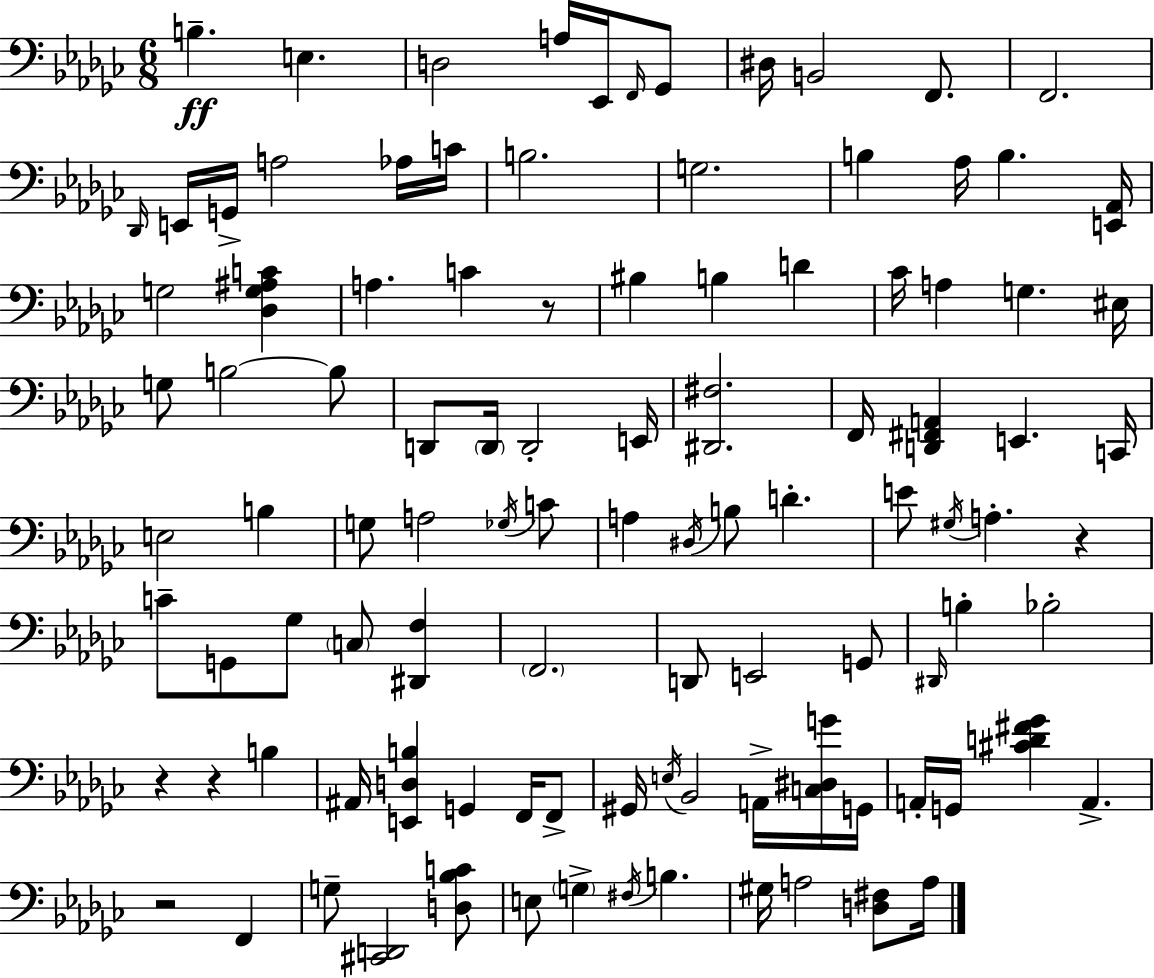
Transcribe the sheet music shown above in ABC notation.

X:1
T:
M:6/8
L:1/8
K:Ebm clef=bass
!ff!!tenuto!=B,3 =E,3 | =D,4 =A,/2 E,,/2 {F,,/2} G,, | ^D,/2 =B,,4 F,,3/2 | F,,6 |
{D,,/2} =E,,/2 !accent!=G,,/2 =A,4 _A,/2 =C/2 | =B,6 | =G,6 | =B,2 A,/2 =B,3 [=E,,A,,]/2 |
=G,4 [D,=G,^A,=C]2 | =A,3 =C2 z | ^B,2 =B,2 =D2 | C/2 =A,2 =G,3 ^E,/2 |
=G, =B,4- =B, | =D,, =D,,/2 .=D,,4 =E,,/2 | [^D,,^F,]6 | F,,/2 [=D,,^F,,=A,,]2 =E,,3 =C,,/2 |
=E,4 =B,2 | =G, =A,4 {/_G,/2} =C | =A,2 {/^D,/2} =B, .=D3 | =E {/^G,/2} .=A,3 z2 |
!tenuto!=C =G,, _G, =C, [^D,,F,]2 | F,,6 | =D,, =E,,4 =G,, | {^D,,/2} .=B,2 ._B,4 |
z2 z2 =B,2 | ^A,,/2 [=E,,=D,=B,]2 =G,,2 F,,/2 !accent!F,, | ^G,,/2 {/=E,/2} B,,4 !accent!=A,,/2 [=C,^D,=G]/2 =G,,/2 | .=A,,/2 =G,,/2 [^C=D^F_G]2 !accent!=A,,3 |
z4 F,,2 | !tenuto!=G, [^C,,=D,,]4 [=D,B,=C] | =E, !accent!=G,2 {/^F,/2} =B,3 | ^G,/2 =A,4 [=D,^F,] =A,/2 |]